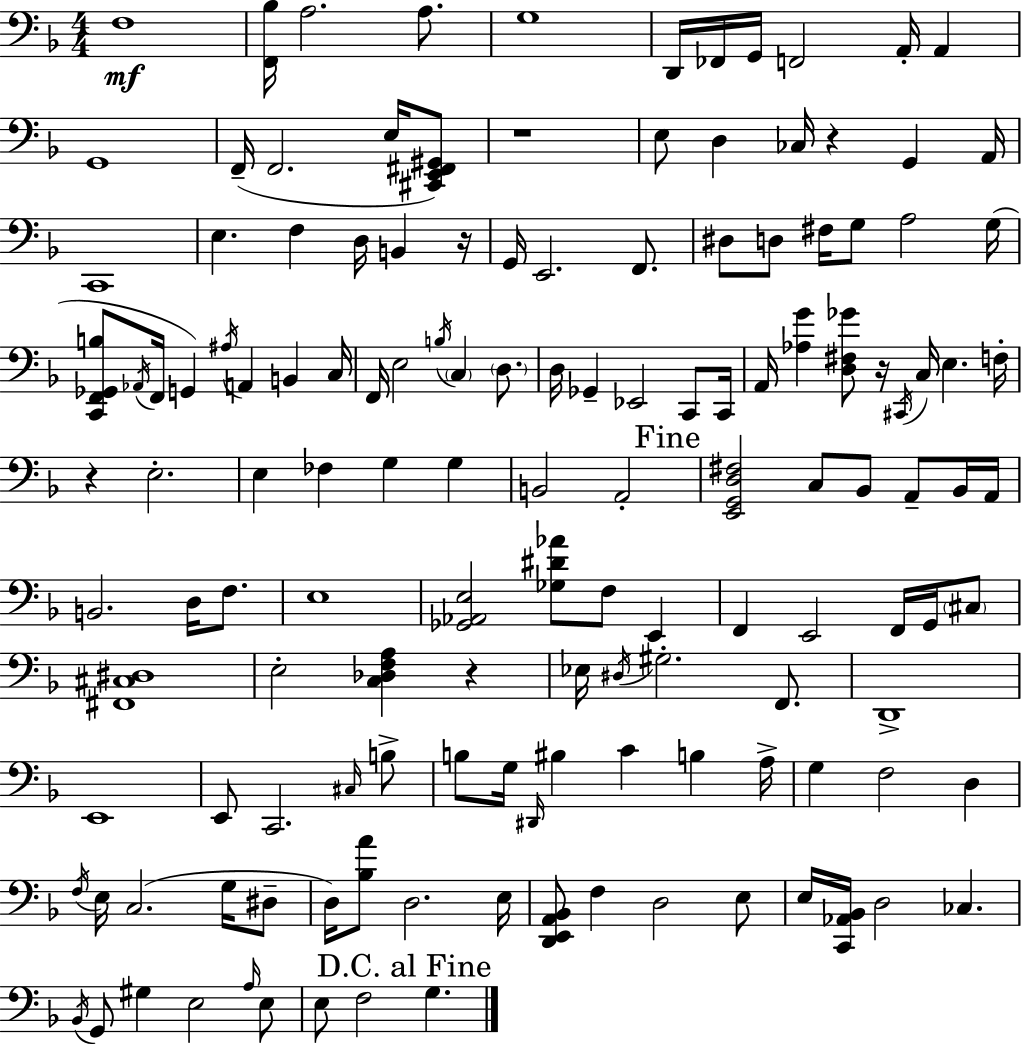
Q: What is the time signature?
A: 4/4